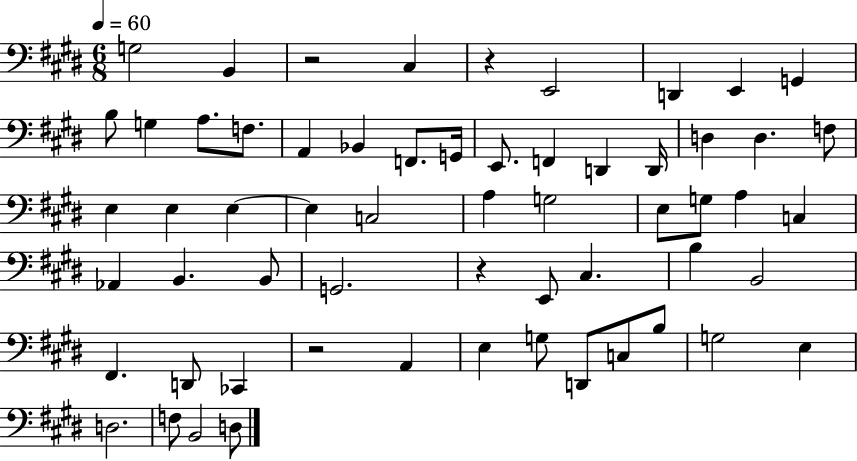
{
  \clef bass
  \numericTimeSignature
  \time 6/8
  \key e \major
  \tempo 4 = 60
  g2 b,4 | r2 cis4 | r4 e,2 | d,4 e,4 g,4 | \break b8 g4 a8. f8. | a,4 bes,4 f,8. g,16 | e,8. f,4 d,4 d,16 | d4 d4. f8 | \break e4 e4 e4~ | e4 c2 | a4 g2 | e8 g8 a4 c4 | \break aes,4 b,4. b,8 | g,2. | r4 e,8 cis4. | b4 b,2 | \break fis,4. d,8 ces,4 | r2 a,4 | e4 g8 d,8 c8 b8 | g2 e4 | \break d2. | f8 b,2 d8 | \bar "|."
}